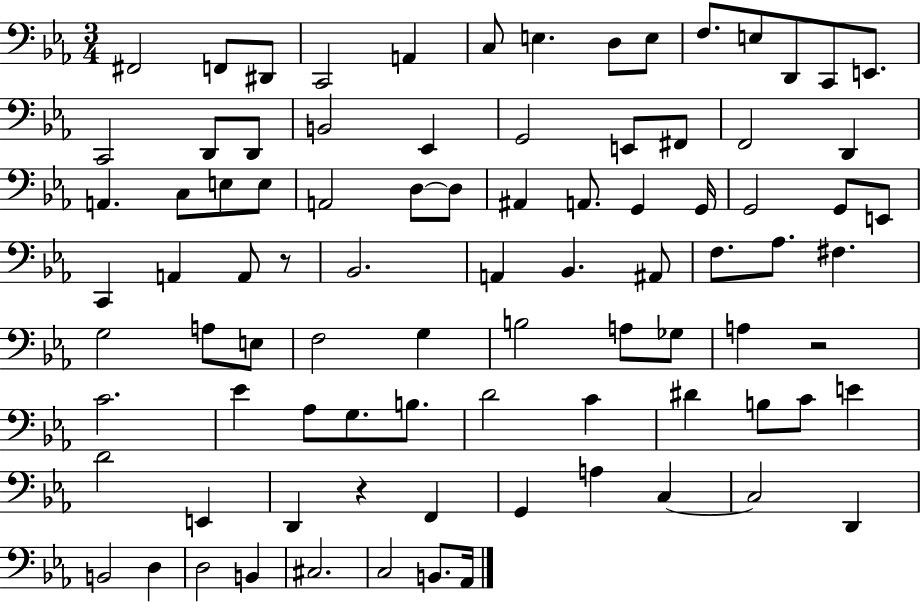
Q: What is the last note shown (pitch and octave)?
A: Ab2